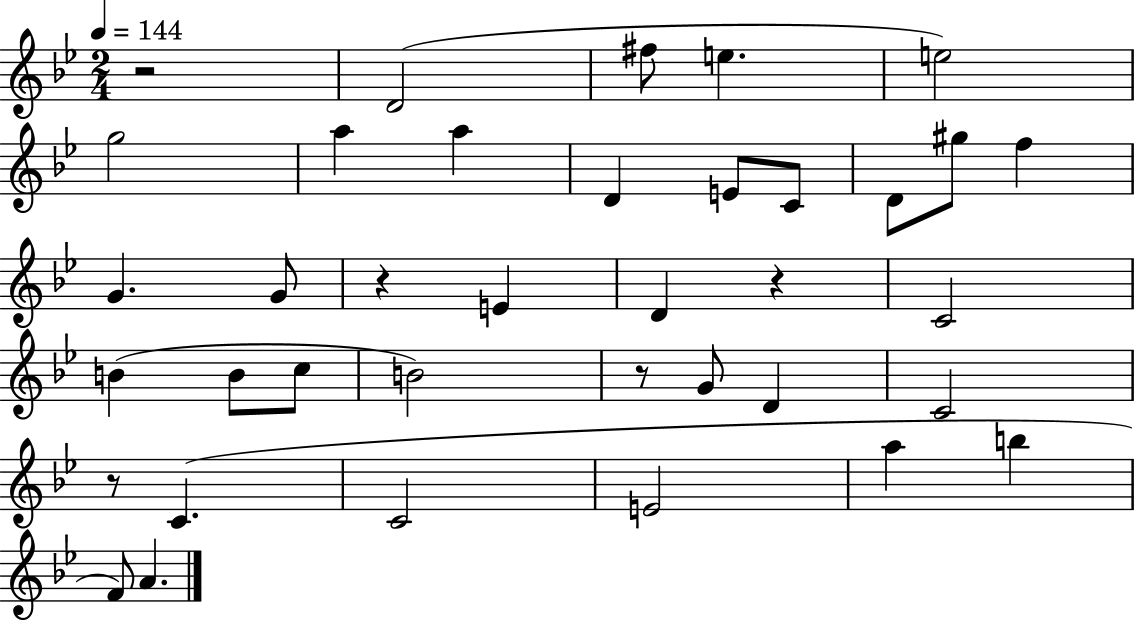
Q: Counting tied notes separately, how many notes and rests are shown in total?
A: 37